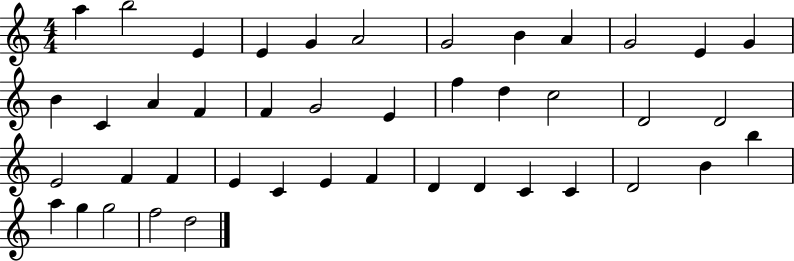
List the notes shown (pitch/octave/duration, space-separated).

A5/q B5/h E4/q E4/q G4/q A4/h G4/h B4/q A4/q G4/h E4/q G4/q B4/q C4/q A4/q F4/q F4/q G4/h E4/q F5/q D5/q C5/h D4/h D4/h E4/h F4/q F4/q E4/q C4/q E4/q F4/q D4/q D4/q C4/q C4/q D4/h B4/q B5/q A5/q G5/q G5/h F5/h D5/h